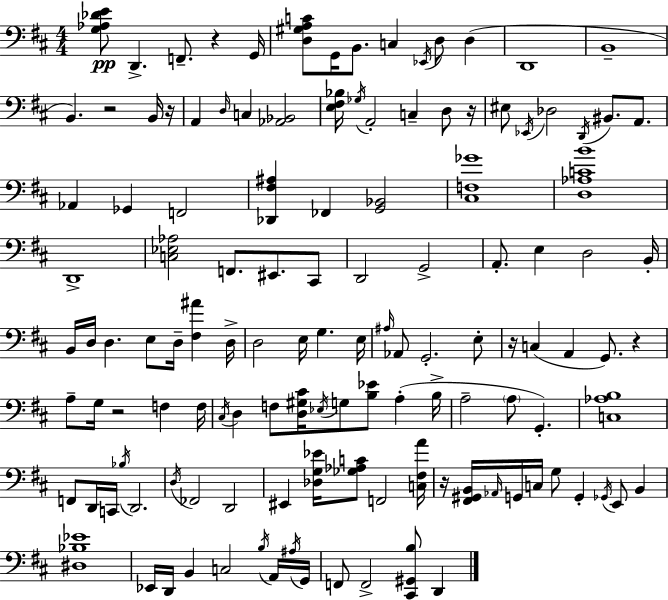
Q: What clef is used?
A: bass